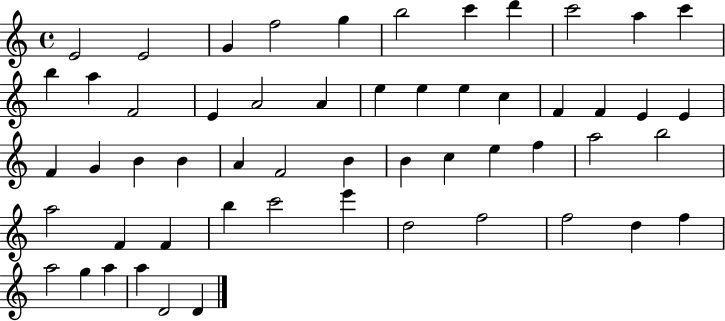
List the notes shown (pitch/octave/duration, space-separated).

E4/h E4/h G4/q F5/h G5/q B5/h C6/q D6/q C6/h A5/q C6/q B5/q A5/q F4/h E4/q A4/h A4/q E5/q E5/q E5/q C5/q F4/q F4/q E4/q E4/q F4/q G4/q B4/q B4/q A4/q F4/h B4/q B4/q C5/q E5/q F5/q A5/h B5/h A5/h F4/q F4/q B5/q C6/h E6/q D5/h F5/h F5/h D5/q F5/q A5/h G5/q A5/q A5/q D4/h D4/q